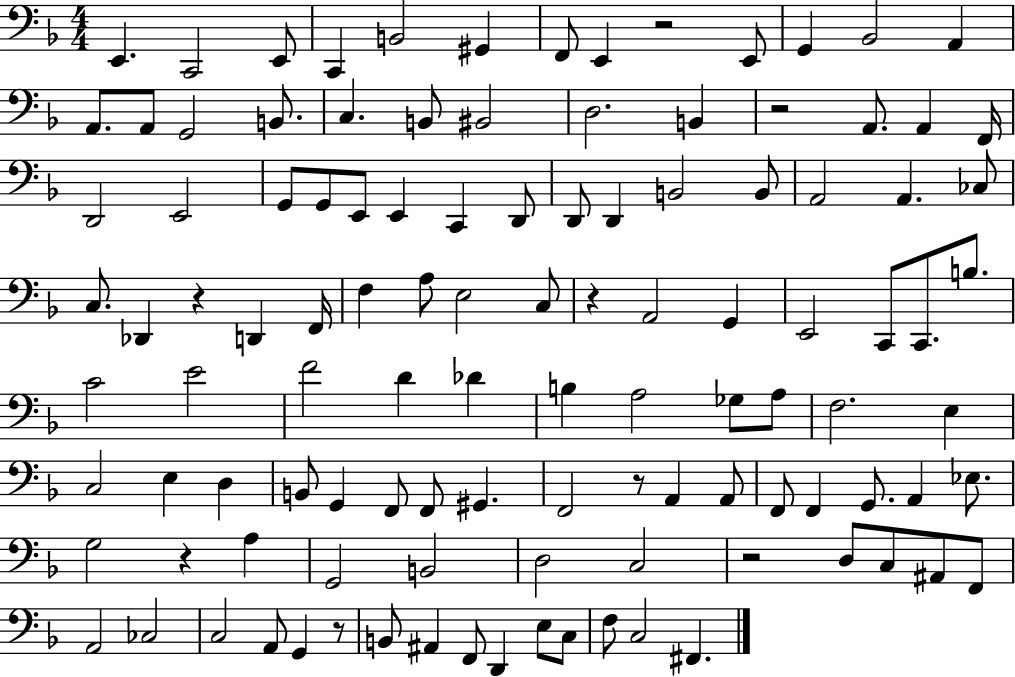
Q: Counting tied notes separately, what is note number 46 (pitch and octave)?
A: E3